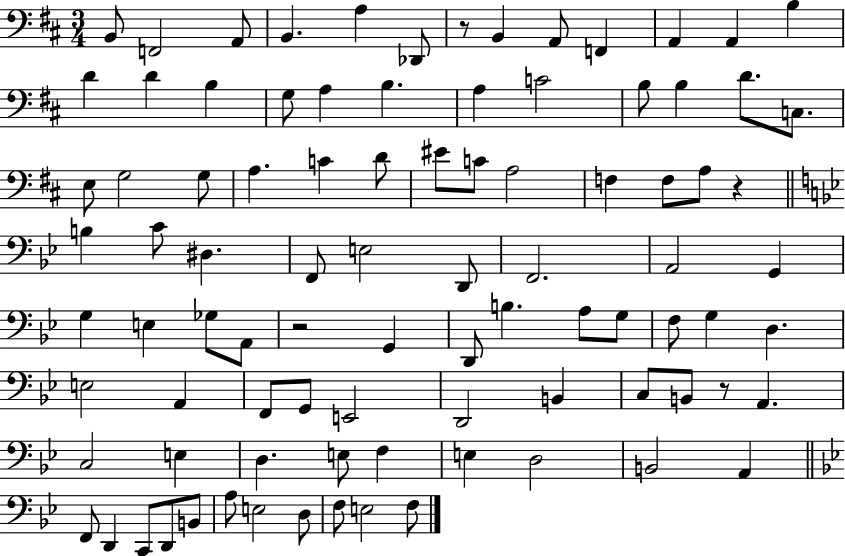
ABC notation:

X:1
T:
M:3/4
L:1/8
K:D clef=bass
B,, =F,,4 A,, | B,,3 A,2 _D,, | z B,,2 A,, =F,,2 | A,,2 A,,2 B,2 |
D2 D2 B,2 | G, A,2 B,3 | A,2 =C4 | B, B,2 D3/2 =C,3/2 |
E, G,4 G, | A,3 =C2 D | ^E =C A,4 | =F,2 =F, A, z2 ||
K:Gm clef=bass
=B,2 C ^D,3 | F,, =E,4 D,, | F,,6 | A,,4 G,,2 |
G,2 =E,2 _G, A,, | z4 G,,2 | D,, =B,3 A, G, | F, G,2 D,3 |
=E,4 A,,2 | F,, G,, =E,,4 | D,,4 =B,,2 | C, =B,, z A,,3 |
C,4 =E,2 | D,3 =E, F,2 | =E,2 D,4 | =B,,4 A,,2 ||
K:Bb clef=bass
F,, D,,2 C,, D,, =B,, | A, =E,4 D, | F, =E,4 F, |]